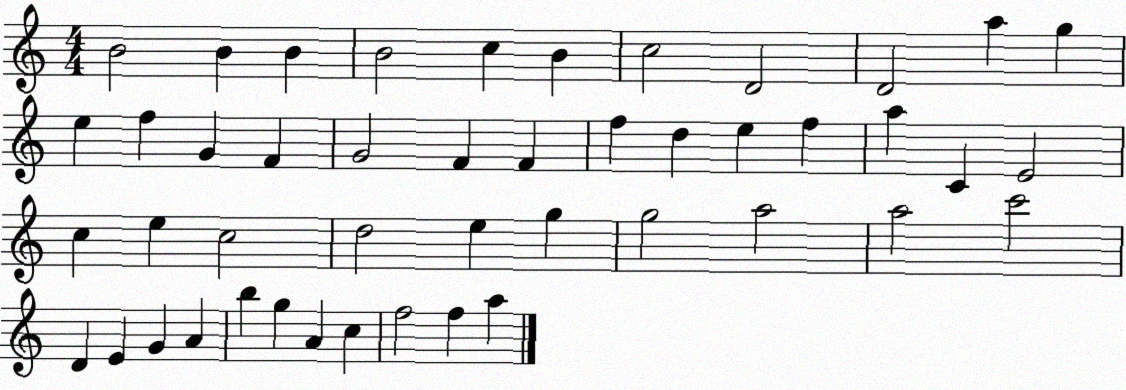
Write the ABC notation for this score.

X:1
T:
M:4/4
L:1/8
K:C
B4 B2 B2 | B4 c2 B2 | c4 D4 | D4 a2 g2 |
e2 f2 G2 F2 | G4 F2 F2 | f2 d2 e2 f2 | a2 C2 E4 |
c2 e2 c4 | d4 e2 g2 | g4 a4 | a4 c'4 |
D2 E2 G2 A2 | b2 g2 A2 c2 | f4 f2 a2 |]